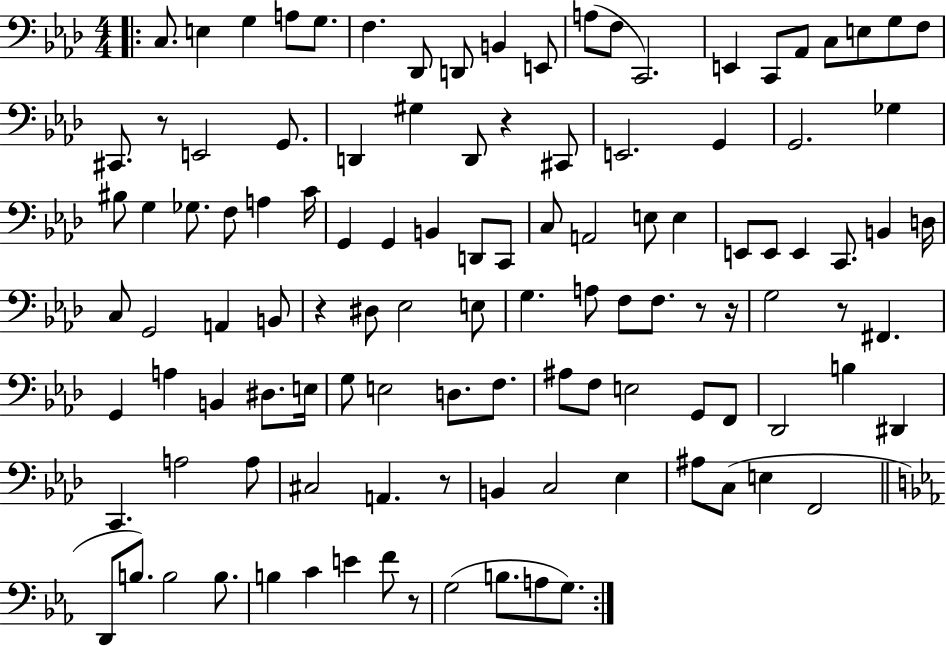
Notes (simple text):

C3/e. E3/q G3/q A3/e G3/e. F3/q. Db2/e D2/e B2/q E2/e A3/e F3/e C2/h. E2/q C2/e Ab2/e C3/e E3/e G3/e F3/e C#2/e. R/e E2/h G2/e. D2/q G#3/q D2/e R/q C#2/e E2/h. G2/q G2/h. Gb3/q B#3/e G3/q Gb3/e. F3/e A3/q C4/s G2/q G2/q B2/q D2/e C2/e C3/e A2/h E3/e E3/q E2/e E2/e E2/q C2/e. B2/q D3/s C3/e G2/h A2/q B2/e R/q D#3/e Eb3/h E3/e G3/q. A3/e F3/e F3/e. R/e R/s G3/h R/e F#2/q. G2/q A3/q B2/q D#3/e. E3/s G3/e E3/h D3/e. F3/e. A#3/e F3/e E3/h G2/e F2/e Db2/h B3/q D#2/q C2/q. A3/h A3/e C#3/h A2/q. R/e B2/q C3/h Eb3/q A#3/e C3/e E3/q F2/h D2/e B3/e. B3/h B3/e. B3/q C4/q E4/q F4/e R/e G3/h B3/e. A3/e G3/e.